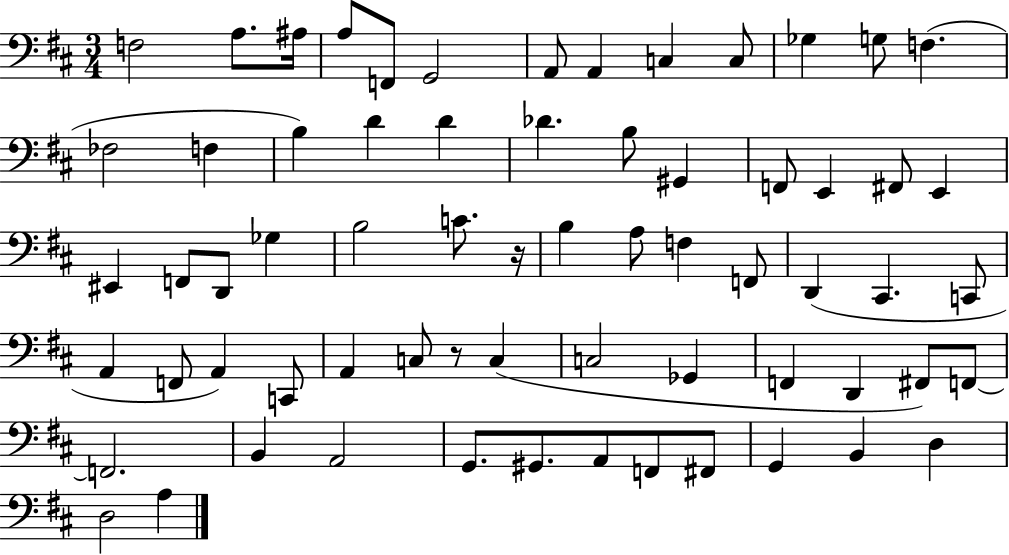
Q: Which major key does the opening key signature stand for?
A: D major